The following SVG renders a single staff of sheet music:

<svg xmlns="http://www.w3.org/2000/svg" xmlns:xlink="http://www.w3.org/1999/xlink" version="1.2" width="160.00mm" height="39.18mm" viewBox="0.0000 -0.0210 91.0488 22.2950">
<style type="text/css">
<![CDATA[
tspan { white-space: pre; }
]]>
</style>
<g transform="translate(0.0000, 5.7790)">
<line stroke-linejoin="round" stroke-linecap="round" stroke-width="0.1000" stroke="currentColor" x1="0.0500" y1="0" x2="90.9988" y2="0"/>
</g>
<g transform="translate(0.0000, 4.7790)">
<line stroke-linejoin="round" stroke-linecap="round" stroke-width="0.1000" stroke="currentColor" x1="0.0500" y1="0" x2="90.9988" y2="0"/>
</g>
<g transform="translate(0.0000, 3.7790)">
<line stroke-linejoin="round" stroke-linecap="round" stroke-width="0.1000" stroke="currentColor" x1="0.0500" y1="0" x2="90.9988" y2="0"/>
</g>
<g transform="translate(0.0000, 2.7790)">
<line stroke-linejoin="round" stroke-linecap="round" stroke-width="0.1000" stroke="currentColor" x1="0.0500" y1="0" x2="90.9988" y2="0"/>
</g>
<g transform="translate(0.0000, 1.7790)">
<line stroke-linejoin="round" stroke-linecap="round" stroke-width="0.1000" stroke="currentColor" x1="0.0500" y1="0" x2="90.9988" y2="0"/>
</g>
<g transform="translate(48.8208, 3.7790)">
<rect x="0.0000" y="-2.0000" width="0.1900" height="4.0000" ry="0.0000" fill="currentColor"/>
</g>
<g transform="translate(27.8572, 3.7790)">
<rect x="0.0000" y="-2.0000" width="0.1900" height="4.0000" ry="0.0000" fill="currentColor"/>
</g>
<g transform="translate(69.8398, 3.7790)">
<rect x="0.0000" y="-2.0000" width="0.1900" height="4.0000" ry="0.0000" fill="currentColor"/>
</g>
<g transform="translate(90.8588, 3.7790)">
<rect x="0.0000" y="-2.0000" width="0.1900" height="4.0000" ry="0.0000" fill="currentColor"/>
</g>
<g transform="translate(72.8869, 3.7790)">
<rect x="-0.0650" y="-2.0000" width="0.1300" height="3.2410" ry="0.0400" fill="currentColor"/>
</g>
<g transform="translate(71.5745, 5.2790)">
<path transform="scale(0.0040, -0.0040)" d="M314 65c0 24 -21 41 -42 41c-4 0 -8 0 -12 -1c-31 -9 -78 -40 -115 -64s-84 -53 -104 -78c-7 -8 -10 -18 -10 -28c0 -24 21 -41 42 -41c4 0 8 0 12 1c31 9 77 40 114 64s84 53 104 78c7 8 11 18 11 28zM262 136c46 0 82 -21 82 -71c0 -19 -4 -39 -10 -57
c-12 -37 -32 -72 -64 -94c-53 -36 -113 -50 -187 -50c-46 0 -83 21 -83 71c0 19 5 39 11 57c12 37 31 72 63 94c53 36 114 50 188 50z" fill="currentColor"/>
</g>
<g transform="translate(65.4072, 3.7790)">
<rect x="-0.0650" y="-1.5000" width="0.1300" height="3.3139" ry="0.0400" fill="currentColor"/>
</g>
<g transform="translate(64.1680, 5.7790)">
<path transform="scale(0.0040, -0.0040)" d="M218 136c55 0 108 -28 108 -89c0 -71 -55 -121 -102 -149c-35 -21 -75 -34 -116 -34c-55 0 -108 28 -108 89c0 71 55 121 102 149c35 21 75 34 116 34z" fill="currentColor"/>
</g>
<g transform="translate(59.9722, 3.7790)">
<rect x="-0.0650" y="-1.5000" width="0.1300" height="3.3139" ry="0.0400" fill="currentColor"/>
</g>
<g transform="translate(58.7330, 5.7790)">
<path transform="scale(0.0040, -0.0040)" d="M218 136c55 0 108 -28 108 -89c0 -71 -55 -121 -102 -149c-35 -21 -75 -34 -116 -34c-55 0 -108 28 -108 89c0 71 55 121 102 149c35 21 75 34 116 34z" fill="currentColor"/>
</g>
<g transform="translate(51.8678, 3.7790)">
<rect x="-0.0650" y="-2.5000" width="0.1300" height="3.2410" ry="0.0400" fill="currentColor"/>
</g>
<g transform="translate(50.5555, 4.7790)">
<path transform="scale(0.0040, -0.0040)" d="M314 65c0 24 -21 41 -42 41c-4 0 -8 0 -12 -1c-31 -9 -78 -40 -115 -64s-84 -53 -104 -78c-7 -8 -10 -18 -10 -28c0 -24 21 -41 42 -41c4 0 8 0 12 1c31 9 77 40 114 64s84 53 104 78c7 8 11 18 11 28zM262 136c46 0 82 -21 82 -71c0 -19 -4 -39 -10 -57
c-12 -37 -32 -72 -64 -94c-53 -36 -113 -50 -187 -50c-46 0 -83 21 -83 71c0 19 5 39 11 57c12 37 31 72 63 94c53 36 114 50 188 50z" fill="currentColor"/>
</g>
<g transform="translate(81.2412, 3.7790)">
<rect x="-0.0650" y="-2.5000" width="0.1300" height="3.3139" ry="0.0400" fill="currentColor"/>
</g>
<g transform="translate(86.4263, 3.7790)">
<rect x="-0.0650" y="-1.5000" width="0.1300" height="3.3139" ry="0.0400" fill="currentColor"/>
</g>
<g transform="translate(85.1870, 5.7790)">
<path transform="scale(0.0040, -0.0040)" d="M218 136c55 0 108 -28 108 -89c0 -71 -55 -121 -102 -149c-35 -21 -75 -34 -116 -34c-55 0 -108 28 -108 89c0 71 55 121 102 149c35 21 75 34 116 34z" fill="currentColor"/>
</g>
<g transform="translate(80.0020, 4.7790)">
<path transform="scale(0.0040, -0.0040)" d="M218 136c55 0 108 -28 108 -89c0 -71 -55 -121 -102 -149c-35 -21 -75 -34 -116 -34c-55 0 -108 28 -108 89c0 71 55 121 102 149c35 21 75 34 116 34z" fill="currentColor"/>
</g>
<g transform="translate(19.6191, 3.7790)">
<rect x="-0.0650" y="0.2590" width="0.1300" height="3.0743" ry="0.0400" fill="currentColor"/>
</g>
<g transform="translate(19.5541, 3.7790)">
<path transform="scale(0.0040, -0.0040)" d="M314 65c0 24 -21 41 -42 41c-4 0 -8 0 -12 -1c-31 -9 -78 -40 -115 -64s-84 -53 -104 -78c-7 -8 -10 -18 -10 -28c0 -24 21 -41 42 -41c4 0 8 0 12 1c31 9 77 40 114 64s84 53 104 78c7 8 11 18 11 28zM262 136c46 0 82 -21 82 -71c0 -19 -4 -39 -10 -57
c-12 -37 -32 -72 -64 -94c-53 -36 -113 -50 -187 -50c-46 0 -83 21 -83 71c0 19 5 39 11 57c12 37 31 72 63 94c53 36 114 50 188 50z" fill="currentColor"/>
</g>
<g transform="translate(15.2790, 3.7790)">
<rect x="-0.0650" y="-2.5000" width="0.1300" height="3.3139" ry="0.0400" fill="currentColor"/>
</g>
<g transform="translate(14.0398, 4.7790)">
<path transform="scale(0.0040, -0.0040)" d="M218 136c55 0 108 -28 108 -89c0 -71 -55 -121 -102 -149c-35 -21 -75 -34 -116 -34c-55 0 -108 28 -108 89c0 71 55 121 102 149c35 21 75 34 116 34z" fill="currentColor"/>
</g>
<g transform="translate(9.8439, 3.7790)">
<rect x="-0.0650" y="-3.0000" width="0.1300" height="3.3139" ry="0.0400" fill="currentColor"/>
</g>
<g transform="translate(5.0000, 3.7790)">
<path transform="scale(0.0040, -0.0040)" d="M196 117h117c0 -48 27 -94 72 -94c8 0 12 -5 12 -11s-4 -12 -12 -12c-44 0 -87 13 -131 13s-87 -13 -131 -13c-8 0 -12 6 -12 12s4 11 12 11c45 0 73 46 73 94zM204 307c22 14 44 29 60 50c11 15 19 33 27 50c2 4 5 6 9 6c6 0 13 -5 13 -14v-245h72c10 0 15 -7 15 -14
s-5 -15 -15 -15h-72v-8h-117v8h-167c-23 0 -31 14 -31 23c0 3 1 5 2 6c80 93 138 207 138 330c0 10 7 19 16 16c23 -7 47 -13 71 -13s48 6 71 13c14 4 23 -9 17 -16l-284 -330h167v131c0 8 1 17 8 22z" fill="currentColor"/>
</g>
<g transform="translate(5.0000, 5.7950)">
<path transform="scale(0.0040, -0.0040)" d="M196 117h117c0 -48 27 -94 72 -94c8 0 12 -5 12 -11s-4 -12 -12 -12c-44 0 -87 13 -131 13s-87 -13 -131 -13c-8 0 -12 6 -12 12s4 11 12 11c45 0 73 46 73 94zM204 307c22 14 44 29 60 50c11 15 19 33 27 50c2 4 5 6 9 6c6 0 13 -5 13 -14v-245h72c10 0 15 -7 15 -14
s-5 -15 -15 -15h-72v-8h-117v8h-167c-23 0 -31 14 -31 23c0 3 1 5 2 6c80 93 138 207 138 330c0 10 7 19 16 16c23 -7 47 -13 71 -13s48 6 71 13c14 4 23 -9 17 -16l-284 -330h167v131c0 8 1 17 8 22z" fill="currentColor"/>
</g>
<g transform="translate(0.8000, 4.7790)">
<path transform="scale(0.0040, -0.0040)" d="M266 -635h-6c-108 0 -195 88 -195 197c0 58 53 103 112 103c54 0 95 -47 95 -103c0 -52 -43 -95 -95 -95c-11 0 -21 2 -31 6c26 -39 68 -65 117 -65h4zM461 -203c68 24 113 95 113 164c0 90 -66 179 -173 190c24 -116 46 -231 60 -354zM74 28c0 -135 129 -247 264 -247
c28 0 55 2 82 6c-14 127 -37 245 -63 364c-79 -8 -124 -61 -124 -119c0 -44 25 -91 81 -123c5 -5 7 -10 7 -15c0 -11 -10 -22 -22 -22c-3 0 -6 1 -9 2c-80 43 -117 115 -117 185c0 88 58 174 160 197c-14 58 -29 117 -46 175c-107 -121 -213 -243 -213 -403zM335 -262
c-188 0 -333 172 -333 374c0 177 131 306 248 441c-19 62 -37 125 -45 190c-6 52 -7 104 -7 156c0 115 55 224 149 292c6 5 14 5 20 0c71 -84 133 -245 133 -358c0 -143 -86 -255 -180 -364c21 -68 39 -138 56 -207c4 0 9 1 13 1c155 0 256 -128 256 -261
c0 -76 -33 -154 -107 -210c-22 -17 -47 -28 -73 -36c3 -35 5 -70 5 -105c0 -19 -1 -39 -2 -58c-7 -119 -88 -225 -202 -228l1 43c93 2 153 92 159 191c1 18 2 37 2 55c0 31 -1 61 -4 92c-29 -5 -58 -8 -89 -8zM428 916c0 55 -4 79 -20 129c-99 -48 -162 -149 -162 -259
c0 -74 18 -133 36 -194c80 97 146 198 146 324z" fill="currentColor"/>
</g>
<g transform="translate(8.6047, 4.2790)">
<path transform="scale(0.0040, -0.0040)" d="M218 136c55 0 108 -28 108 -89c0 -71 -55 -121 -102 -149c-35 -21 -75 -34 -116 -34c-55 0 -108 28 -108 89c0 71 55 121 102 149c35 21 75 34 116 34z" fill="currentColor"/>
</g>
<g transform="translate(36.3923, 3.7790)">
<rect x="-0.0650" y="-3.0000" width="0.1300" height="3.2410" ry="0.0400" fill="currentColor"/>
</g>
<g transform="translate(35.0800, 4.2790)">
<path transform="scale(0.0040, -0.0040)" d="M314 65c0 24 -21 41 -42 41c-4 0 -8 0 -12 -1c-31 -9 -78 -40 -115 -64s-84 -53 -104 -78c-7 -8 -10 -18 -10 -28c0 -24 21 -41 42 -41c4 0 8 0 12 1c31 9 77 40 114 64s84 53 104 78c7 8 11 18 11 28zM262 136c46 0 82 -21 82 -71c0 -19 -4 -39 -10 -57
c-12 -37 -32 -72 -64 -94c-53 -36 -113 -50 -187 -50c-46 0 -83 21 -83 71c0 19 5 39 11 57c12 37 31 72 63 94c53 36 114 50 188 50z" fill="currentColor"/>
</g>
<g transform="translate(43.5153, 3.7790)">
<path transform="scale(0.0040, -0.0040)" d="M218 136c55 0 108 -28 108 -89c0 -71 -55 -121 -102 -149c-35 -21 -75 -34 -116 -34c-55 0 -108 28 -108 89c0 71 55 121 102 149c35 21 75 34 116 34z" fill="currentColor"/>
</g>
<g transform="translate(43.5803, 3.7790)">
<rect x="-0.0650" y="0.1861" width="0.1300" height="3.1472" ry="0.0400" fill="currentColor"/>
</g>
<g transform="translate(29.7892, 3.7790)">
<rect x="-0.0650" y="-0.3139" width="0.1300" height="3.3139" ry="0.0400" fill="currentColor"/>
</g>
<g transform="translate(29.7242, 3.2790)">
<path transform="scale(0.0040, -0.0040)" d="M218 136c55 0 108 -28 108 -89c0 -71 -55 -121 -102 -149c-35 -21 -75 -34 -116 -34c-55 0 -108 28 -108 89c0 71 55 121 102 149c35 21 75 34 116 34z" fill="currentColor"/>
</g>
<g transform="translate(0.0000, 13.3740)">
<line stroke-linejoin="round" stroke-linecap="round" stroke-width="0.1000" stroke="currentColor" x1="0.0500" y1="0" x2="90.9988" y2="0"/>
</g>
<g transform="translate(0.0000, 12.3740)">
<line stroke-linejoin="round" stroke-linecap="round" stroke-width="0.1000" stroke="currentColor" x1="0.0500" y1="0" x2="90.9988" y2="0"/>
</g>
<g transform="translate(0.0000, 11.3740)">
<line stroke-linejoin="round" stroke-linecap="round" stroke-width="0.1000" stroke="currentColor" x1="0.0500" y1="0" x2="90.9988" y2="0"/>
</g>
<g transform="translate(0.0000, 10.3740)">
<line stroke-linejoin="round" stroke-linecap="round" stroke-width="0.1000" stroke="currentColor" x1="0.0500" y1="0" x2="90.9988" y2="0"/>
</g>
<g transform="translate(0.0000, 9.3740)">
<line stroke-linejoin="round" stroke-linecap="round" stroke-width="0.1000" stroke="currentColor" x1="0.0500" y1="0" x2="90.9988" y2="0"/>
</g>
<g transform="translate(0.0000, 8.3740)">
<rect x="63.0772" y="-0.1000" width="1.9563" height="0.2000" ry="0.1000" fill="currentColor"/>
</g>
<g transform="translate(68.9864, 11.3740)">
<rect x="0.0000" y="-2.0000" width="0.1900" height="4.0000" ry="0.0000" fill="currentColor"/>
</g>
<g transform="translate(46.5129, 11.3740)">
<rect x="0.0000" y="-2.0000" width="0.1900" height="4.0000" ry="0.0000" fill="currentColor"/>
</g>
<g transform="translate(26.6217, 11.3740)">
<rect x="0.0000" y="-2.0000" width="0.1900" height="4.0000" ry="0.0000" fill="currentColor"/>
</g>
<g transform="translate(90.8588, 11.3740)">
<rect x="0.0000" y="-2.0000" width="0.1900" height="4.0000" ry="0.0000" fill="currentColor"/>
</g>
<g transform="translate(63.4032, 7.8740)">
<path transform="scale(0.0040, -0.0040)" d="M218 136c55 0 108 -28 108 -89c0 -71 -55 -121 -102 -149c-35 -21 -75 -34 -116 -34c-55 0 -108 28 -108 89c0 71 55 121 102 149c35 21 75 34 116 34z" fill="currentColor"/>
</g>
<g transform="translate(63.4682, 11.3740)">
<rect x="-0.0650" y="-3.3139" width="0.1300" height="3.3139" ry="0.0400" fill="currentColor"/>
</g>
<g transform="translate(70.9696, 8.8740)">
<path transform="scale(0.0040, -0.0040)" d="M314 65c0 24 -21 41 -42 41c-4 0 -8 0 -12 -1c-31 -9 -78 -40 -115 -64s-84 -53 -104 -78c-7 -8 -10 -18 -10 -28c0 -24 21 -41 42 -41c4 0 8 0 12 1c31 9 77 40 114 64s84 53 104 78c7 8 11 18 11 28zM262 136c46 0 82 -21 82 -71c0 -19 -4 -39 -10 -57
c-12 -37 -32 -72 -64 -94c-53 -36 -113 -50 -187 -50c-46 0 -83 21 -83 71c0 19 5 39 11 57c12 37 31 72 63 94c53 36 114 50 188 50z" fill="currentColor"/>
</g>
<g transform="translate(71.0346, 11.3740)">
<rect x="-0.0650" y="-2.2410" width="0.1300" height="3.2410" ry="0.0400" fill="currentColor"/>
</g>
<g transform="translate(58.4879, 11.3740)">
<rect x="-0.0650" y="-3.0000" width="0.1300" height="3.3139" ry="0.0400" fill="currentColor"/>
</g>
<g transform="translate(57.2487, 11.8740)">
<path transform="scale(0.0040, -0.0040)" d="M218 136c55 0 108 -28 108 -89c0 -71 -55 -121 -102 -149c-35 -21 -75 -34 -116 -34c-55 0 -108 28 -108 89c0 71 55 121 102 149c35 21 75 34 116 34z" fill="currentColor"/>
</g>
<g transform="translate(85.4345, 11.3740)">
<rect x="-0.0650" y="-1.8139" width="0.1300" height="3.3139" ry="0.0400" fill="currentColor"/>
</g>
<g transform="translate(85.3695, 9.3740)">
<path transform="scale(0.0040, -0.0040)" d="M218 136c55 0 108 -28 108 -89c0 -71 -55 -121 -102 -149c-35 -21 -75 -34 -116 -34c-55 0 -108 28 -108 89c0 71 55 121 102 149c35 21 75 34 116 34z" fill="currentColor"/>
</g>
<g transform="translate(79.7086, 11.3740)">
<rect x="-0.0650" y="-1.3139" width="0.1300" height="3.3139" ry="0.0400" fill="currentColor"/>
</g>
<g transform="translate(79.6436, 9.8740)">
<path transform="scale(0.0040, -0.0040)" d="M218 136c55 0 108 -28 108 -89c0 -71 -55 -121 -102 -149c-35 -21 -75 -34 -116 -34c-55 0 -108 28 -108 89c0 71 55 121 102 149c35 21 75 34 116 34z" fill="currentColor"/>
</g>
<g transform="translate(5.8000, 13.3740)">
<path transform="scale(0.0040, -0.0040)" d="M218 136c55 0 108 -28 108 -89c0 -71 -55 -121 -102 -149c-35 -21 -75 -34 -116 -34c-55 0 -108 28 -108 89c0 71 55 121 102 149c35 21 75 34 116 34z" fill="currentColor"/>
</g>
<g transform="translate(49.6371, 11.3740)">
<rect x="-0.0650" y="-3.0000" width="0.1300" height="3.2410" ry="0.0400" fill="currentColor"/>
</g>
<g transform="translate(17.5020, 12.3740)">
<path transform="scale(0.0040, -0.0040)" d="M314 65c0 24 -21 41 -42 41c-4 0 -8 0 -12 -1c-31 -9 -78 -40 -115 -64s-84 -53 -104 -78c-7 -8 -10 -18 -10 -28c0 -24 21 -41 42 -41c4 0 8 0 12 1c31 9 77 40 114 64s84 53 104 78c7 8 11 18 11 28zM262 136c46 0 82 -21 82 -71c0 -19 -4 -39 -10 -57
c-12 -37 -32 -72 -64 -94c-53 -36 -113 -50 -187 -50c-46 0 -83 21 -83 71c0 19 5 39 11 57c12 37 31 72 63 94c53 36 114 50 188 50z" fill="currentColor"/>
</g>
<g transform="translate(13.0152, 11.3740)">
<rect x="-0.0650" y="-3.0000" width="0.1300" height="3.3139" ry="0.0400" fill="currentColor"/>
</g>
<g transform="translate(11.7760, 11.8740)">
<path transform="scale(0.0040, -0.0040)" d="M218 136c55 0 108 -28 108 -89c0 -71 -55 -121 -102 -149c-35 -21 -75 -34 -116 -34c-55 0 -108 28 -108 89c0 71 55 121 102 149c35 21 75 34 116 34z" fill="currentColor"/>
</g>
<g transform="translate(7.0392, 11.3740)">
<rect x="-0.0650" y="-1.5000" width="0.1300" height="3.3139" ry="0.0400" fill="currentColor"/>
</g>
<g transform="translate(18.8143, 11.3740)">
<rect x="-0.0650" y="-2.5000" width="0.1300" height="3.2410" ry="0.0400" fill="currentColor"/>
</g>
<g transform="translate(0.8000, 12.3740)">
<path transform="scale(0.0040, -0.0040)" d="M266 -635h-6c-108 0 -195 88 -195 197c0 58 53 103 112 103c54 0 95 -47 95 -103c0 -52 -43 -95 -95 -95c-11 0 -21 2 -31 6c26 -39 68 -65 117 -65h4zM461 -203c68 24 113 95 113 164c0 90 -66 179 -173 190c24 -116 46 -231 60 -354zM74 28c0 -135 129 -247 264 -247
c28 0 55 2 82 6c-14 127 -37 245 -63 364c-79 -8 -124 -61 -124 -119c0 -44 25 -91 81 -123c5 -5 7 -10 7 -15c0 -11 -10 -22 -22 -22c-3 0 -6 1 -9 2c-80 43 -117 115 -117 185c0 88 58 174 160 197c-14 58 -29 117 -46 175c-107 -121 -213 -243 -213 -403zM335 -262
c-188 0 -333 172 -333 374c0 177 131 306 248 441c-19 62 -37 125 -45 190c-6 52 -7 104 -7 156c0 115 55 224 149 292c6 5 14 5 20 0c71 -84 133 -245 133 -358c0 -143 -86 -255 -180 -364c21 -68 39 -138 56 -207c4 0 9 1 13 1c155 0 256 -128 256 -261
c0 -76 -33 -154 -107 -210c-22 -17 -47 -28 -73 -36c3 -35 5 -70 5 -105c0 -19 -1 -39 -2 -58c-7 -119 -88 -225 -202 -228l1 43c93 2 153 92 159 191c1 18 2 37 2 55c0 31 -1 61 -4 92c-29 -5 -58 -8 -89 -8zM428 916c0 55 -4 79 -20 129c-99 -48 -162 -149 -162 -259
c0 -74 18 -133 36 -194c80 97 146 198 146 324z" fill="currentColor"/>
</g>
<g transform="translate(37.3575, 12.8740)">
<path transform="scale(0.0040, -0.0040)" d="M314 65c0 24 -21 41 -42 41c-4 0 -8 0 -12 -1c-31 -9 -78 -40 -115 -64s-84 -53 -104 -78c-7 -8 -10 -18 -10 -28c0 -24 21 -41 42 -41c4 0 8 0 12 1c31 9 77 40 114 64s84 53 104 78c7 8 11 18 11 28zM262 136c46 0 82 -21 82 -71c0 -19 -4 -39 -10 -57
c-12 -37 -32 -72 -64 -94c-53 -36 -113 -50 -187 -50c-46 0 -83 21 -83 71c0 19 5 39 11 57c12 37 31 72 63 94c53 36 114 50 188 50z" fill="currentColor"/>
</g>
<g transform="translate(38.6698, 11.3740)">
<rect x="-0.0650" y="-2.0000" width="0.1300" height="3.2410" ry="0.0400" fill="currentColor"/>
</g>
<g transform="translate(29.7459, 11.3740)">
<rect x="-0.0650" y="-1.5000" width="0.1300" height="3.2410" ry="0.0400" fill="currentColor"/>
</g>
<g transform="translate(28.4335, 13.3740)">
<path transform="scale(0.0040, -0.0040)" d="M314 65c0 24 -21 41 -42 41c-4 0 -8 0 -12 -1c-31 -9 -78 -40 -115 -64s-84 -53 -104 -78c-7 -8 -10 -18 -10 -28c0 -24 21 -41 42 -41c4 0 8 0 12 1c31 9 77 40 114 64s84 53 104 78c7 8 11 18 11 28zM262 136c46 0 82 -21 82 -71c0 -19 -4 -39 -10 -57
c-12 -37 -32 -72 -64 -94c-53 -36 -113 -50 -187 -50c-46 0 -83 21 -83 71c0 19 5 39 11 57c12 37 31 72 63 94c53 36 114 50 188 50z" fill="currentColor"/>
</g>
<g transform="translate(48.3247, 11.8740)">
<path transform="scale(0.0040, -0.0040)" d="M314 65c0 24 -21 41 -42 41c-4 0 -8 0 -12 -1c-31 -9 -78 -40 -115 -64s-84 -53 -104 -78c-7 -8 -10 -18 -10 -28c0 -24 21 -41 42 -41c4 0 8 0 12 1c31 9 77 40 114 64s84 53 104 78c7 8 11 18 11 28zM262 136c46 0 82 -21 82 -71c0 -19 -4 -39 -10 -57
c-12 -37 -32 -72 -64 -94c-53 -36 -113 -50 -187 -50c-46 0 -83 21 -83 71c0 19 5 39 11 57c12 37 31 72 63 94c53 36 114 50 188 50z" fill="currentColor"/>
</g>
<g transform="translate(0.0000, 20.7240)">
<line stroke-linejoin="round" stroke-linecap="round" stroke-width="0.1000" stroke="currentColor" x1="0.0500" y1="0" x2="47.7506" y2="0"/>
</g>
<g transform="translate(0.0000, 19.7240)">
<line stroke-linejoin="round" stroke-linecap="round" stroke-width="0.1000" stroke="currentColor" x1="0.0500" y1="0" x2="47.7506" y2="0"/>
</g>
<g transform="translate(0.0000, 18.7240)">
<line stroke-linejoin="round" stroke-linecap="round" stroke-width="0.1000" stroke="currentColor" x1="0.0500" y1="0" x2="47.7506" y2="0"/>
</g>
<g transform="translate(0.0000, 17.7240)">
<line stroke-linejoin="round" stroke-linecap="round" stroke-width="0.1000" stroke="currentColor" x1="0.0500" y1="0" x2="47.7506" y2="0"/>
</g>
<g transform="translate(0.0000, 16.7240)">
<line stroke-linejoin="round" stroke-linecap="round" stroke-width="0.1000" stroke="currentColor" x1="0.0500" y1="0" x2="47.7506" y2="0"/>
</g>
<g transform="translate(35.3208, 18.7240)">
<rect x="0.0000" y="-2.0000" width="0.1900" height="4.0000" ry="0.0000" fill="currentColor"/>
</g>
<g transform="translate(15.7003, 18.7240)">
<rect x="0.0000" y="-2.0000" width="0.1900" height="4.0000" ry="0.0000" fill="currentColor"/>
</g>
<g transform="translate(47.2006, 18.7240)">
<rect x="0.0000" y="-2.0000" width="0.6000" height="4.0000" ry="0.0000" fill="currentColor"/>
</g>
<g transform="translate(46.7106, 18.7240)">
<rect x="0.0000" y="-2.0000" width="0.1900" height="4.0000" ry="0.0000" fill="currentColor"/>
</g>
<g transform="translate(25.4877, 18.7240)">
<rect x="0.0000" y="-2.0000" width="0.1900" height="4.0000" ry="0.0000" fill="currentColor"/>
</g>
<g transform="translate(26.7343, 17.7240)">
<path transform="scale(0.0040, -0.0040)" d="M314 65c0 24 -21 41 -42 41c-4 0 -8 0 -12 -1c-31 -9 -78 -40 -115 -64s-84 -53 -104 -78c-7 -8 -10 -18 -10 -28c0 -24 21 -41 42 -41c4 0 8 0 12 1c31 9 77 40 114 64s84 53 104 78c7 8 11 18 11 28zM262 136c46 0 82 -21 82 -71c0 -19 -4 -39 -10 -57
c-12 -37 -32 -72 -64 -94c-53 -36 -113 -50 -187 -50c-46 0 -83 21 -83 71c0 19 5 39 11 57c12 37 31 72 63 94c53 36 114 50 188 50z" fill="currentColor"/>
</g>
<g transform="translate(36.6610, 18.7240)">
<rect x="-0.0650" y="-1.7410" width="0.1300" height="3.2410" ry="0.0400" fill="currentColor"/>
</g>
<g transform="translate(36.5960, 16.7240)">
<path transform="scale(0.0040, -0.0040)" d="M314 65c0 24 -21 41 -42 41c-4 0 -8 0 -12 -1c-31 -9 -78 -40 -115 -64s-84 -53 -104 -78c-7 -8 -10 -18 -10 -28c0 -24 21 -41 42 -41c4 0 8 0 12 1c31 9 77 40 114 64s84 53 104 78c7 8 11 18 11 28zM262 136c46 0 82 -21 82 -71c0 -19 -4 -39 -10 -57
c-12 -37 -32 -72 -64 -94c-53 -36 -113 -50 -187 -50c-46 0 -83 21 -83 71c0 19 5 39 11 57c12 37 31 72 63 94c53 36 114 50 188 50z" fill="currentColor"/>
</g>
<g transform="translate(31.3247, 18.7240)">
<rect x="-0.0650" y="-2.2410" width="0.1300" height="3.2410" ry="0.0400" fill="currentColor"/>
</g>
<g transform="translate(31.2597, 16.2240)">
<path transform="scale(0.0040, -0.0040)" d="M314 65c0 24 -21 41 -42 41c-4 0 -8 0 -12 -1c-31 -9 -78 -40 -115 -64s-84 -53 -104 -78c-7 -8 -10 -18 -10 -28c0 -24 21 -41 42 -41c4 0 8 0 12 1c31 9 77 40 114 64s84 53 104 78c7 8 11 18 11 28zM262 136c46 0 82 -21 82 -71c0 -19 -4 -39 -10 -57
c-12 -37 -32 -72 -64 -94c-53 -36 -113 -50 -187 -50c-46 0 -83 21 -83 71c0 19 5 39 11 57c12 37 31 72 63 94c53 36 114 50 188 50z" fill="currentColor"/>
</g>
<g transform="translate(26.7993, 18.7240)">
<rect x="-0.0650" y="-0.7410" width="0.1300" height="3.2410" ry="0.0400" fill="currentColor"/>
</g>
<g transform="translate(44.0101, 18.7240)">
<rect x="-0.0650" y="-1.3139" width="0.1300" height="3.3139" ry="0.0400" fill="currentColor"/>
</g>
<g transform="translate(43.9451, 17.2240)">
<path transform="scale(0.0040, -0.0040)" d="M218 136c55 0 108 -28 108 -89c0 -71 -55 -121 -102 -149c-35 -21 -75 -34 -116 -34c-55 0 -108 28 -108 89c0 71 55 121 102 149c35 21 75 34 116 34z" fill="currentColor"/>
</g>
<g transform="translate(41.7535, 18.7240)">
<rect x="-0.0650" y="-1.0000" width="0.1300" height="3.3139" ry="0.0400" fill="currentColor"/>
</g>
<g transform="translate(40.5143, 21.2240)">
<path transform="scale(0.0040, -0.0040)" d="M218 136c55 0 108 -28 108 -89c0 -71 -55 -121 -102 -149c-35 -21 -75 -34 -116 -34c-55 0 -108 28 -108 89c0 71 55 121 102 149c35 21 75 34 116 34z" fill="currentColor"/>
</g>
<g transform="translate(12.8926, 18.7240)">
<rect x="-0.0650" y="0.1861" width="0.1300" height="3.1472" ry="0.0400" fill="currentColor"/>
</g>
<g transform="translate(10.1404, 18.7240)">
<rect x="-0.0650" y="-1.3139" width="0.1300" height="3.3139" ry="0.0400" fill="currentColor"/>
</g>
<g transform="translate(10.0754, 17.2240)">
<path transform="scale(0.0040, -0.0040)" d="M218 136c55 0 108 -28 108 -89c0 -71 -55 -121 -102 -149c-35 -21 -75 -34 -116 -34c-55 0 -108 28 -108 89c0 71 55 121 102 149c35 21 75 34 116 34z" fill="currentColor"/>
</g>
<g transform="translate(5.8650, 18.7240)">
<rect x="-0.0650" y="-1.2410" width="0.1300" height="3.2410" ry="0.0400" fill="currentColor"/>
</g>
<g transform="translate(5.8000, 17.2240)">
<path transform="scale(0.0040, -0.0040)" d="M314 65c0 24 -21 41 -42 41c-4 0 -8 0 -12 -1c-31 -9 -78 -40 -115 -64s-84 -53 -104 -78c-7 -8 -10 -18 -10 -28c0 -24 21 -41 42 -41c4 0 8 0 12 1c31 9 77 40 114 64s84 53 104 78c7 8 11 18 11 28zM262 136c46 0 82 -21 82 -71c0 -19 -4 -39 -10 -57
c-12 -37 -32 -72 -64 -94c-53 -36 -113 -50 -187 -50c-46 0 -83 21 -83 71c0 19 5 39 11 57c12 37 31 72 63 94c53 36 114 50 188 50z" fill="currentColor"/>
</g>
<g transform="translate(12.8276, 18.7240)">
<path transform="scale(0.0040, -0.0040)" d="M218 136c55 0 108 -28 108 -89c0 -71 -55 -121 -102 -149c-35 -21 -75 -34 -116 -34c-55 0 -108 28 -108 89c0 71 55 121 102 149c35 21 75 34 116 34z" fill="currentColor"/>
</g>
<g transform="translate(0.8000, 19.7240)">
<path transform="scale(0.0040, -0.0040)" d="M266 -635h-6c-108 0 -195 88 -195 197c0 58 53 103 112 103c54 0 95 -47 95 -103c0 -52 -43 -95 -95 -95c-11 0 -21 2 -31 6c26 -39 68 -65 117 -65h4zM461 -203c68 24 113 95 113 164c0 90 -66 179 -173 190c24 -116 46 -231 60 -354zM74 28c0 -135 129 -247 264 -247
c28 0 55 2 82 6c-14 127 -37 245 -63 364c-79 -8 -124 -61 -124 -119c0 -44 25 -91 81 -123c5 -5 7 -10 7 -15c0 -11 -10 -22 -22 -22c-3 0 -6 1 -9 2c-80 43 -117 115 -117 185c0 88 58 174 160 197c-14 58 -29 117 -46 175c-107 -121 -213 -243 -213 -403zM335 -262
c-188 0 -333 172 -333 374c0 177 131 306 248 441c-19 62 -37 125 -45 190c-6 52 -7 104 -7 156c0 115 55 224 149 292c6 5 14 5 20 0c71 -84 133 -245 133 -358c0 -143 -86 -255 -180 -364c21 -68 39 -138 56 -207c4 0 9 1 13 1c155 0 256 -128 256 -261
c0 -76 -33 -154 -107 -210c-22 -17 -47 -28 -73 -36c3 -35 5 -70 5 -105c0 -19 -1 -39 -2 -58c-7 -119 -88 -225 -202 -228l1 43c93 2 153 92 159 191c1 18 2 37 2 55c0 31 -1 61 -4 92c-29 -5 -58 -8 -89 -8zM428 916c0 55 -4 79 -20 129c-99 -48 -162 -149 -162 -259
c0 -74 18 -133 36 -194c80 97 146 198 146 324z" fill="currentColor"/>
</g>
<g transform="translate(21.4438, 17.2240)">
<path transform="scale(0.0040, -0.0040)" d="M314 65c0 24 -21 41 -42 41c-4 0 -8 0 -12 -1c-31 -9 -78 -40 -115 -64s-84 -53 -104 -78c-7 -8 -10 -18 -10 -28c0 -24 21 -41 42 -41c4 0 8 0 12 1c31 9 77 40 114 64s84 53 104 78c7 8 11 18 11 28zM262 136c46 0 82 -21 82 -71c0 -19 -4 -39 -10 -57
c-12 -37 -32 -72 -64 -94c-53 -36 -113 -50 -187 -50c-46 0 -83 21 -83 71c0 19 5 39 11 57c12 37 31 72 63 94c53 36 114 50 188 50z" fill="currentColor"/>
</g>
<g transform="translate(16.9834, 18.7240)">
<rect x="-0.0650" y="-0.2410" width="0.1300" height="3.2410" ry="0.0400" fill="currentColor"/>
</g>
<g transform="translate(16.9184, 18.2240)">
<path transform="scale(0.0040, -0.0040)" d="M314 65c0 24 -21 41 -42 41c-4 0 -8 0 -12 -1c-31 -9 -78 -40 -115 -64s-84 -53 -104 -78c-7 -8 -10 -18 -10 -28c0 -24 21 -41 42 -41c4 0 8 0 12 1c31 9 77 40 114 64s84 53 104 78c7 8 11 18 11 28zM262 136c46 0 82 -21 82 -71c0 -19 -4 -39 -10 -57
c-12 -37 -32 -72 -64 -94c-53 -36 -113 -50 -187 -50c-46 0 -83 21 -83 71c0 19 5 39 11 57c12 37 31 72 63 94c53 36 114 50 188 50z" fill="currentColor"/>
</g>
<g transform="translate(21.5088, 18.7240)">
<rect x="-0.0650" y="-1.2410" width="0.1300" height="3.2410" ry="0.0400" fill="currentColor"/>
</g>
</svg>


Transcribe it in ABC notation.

X:1
T:
M:4/4
L:1/8
K:C
A2 G2 B4 | c2 A4 B2 | G4 E2 E2 | F4 G2 E2 |
E2 A2 G4 | E4 F4 | A4 A2 b2 | g4 e2 f2 |
e4 e2 B2 | c4 e4 | d4 g4 | f4 D2 e2 |]